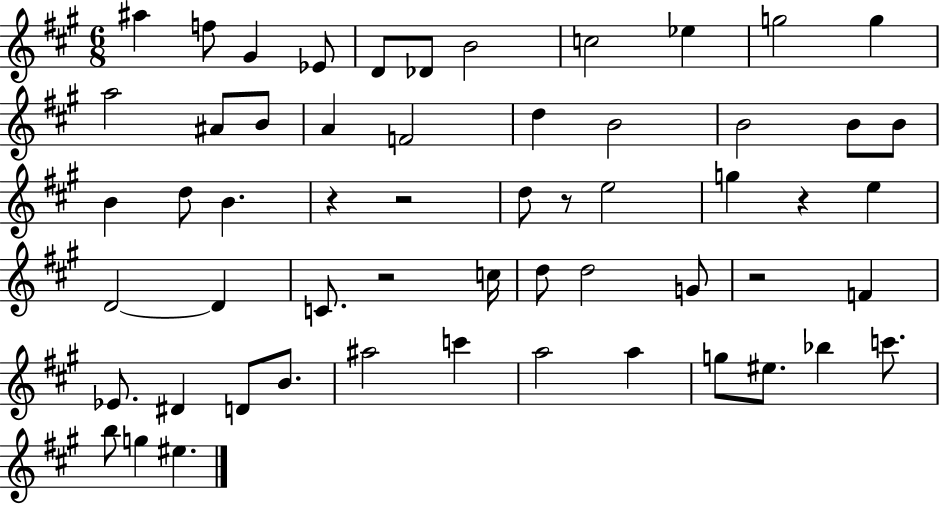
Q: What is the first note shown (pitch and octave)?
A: A#5